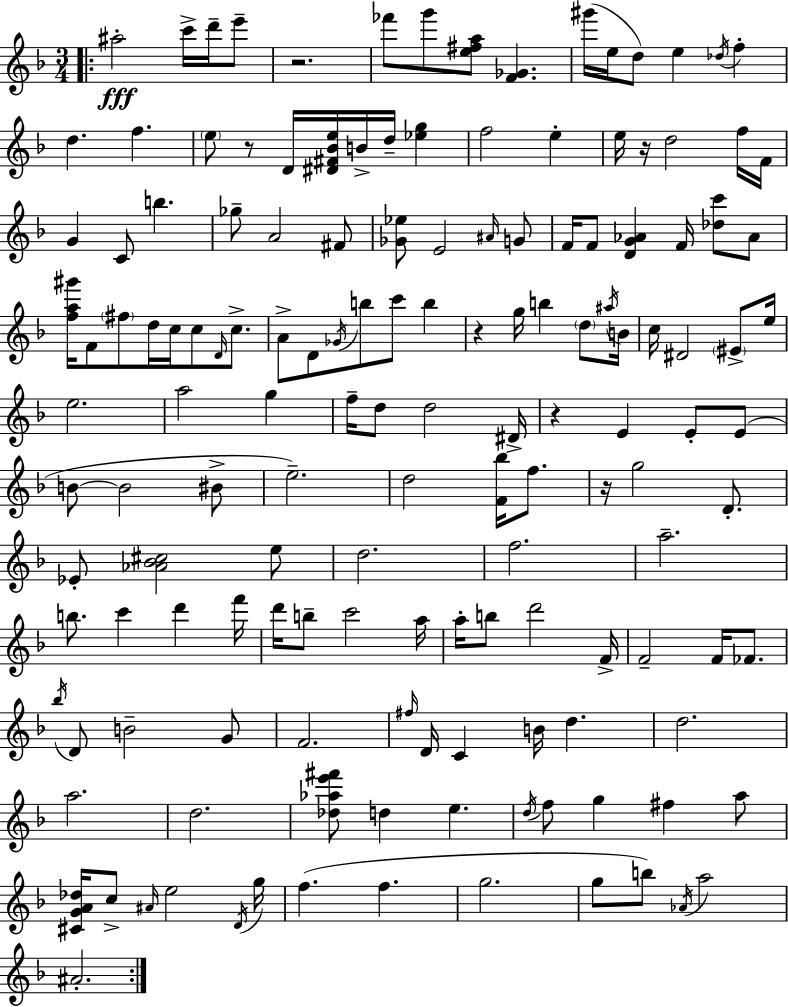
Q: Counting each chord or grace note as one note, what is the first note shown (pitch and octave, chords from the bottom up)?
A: A#5